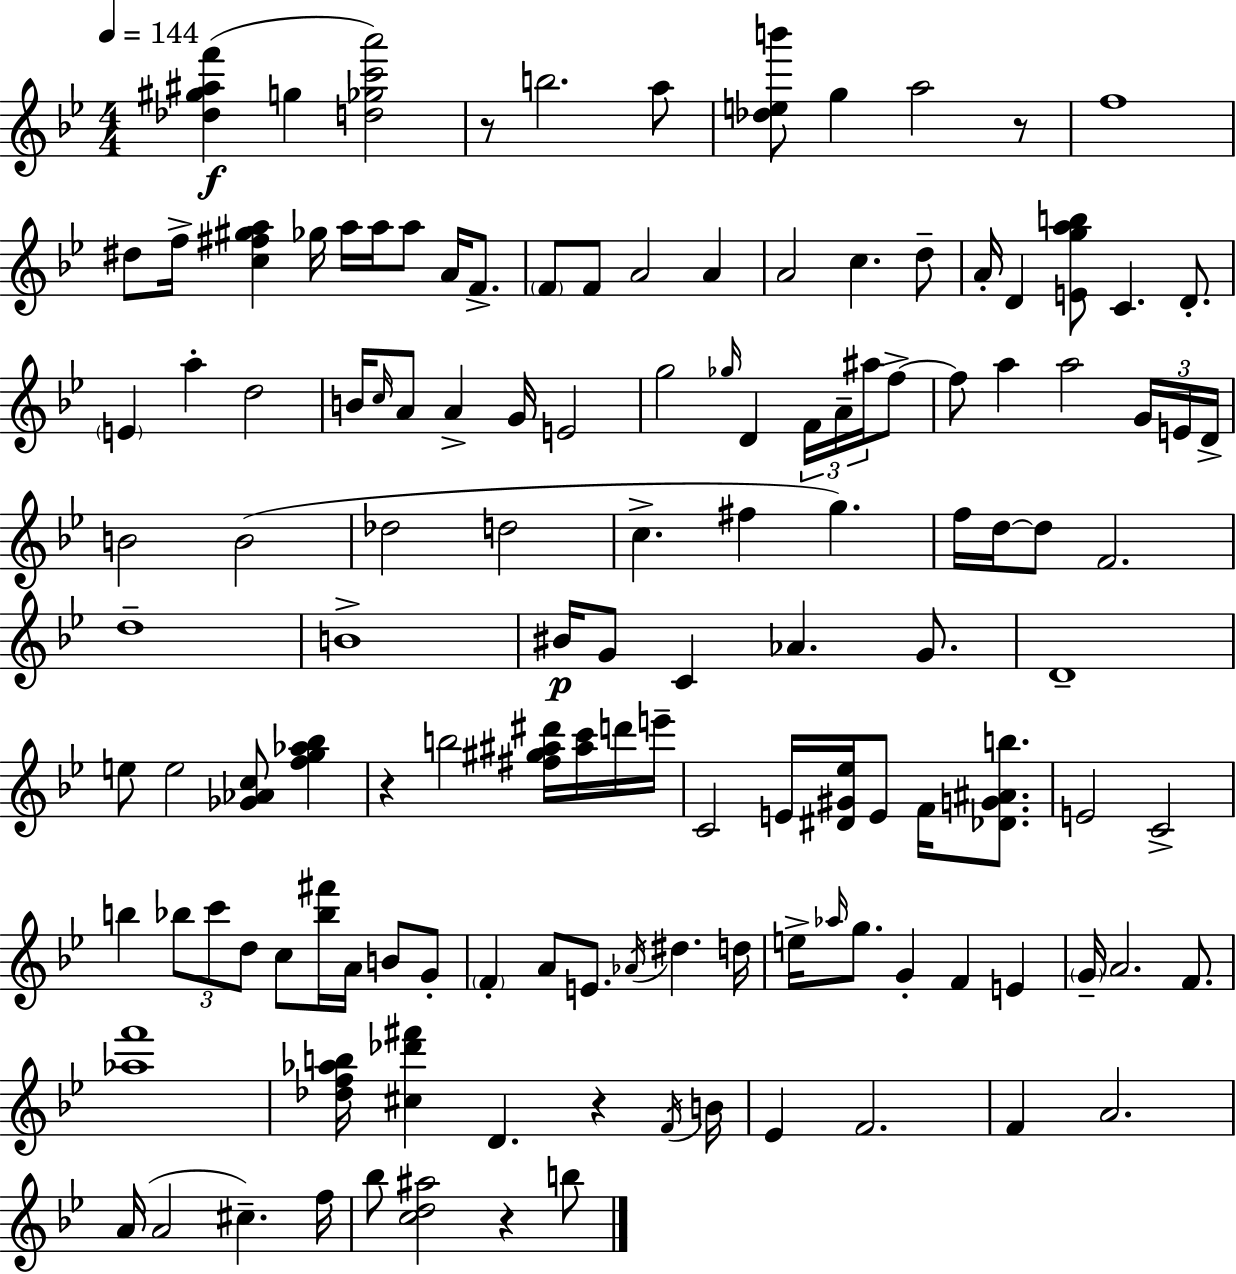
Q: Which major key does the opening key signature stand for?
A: Bb major